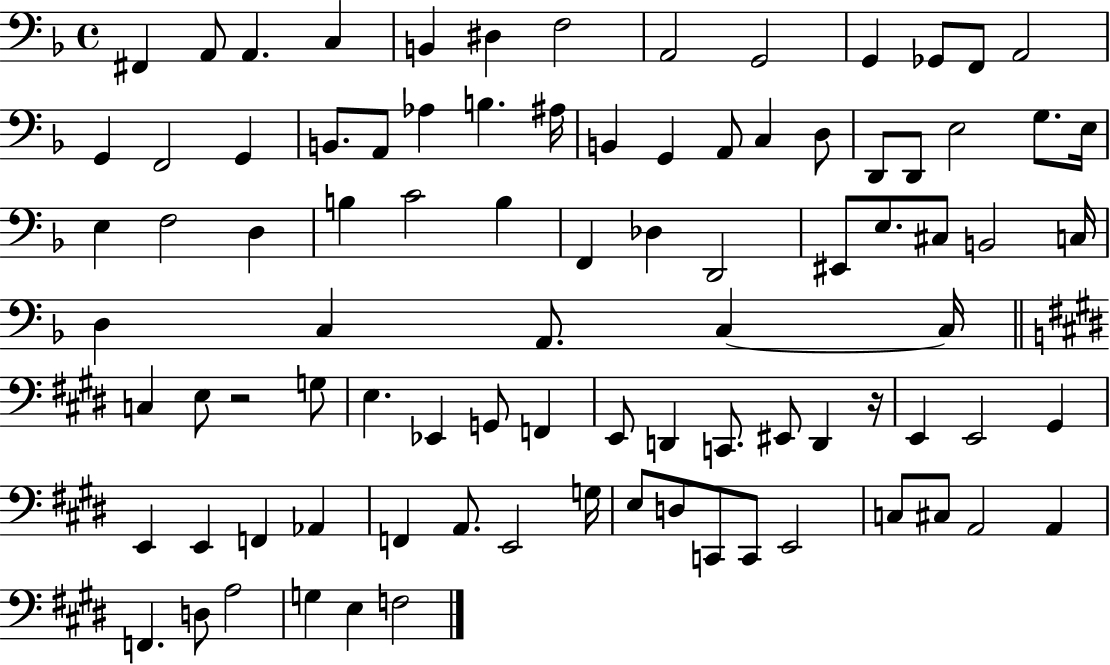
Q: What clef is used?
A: bass